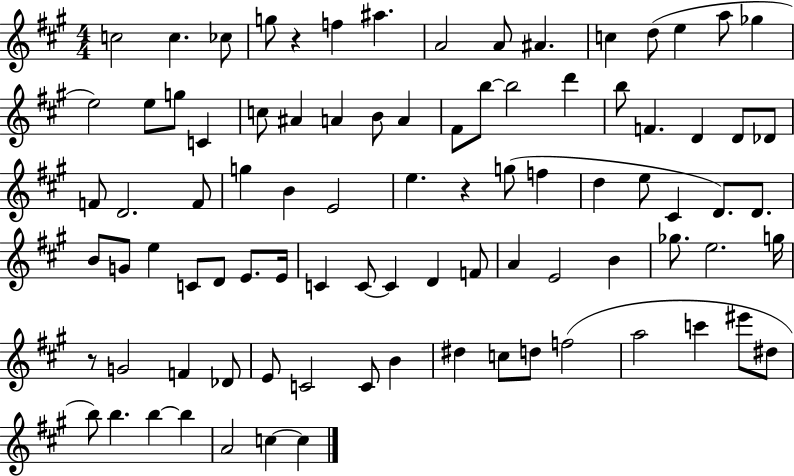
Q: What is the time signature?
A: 4/4